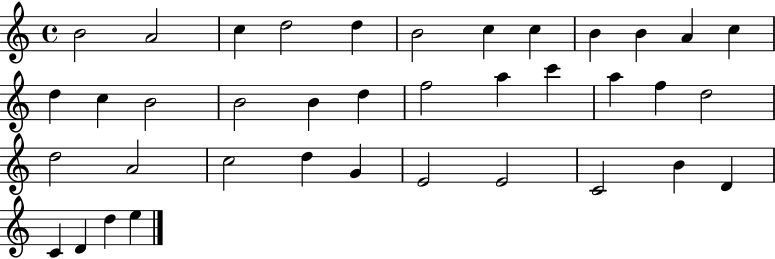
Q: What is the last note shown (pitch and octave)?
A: E5